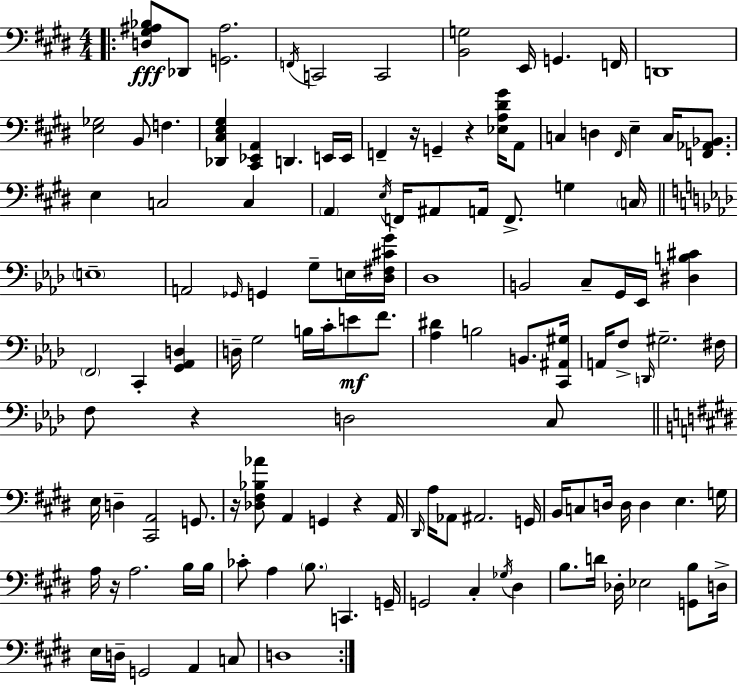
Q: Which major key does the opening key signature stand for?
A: E major